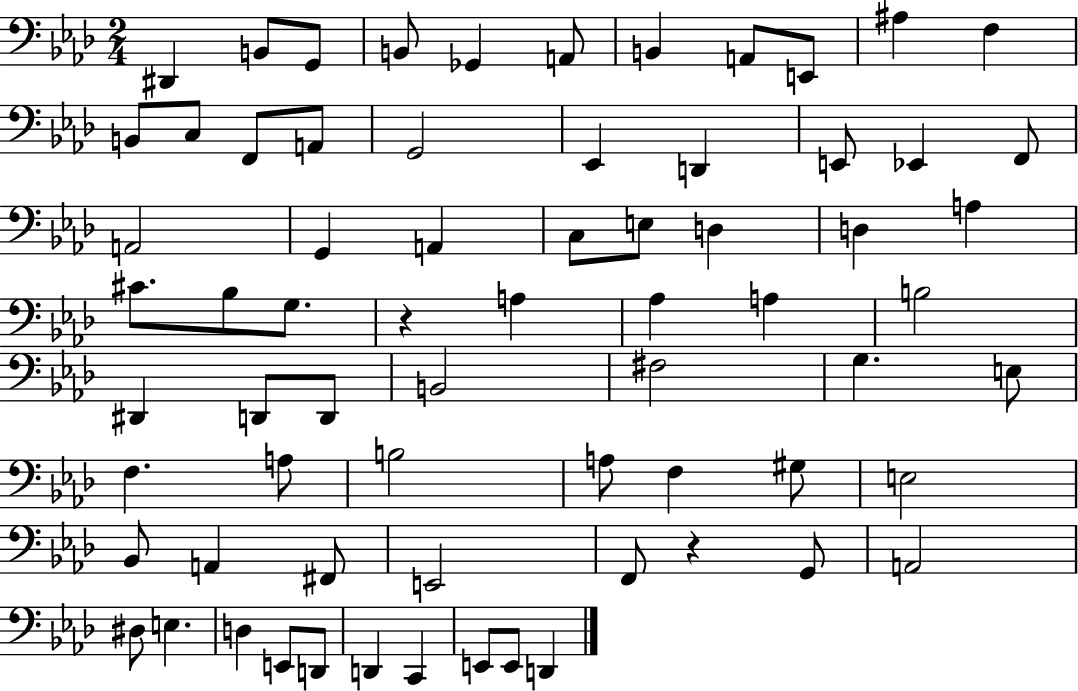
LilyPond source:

{
  \clef bass
  \numericTimeSignature
  \time 2/4
  \key aes \major
  dis,4 b,8 g,8 | b,8 ges,4 a,8 | b,4 a,8 e,8 | ais4 f4 | \break b,8 c8 f,8 a,8 | g,2 | ees,4 d,4 | e,8 ees,4 f,8 | \break a,2 | g,4 a,4 | c8 e8 d4 | d4 a4 | \break cis'8. bes8 g8. | r4 a4 | aes4 a4 | b2 | \break dis,4 d,8 d,8 | b,2 | fis2 | g4. e8 | \break f4. a8 | b2 | a8 f4 gis8 | e2 | \break bes,8 a,4 fis,8 | e,2 | f,8 r4 g,8 | a,2 | \break dis8 e4. | d4 e,8 d,8 | d,4 c,4 | e,8 e,8 d,4 | \break \bar "|."
}